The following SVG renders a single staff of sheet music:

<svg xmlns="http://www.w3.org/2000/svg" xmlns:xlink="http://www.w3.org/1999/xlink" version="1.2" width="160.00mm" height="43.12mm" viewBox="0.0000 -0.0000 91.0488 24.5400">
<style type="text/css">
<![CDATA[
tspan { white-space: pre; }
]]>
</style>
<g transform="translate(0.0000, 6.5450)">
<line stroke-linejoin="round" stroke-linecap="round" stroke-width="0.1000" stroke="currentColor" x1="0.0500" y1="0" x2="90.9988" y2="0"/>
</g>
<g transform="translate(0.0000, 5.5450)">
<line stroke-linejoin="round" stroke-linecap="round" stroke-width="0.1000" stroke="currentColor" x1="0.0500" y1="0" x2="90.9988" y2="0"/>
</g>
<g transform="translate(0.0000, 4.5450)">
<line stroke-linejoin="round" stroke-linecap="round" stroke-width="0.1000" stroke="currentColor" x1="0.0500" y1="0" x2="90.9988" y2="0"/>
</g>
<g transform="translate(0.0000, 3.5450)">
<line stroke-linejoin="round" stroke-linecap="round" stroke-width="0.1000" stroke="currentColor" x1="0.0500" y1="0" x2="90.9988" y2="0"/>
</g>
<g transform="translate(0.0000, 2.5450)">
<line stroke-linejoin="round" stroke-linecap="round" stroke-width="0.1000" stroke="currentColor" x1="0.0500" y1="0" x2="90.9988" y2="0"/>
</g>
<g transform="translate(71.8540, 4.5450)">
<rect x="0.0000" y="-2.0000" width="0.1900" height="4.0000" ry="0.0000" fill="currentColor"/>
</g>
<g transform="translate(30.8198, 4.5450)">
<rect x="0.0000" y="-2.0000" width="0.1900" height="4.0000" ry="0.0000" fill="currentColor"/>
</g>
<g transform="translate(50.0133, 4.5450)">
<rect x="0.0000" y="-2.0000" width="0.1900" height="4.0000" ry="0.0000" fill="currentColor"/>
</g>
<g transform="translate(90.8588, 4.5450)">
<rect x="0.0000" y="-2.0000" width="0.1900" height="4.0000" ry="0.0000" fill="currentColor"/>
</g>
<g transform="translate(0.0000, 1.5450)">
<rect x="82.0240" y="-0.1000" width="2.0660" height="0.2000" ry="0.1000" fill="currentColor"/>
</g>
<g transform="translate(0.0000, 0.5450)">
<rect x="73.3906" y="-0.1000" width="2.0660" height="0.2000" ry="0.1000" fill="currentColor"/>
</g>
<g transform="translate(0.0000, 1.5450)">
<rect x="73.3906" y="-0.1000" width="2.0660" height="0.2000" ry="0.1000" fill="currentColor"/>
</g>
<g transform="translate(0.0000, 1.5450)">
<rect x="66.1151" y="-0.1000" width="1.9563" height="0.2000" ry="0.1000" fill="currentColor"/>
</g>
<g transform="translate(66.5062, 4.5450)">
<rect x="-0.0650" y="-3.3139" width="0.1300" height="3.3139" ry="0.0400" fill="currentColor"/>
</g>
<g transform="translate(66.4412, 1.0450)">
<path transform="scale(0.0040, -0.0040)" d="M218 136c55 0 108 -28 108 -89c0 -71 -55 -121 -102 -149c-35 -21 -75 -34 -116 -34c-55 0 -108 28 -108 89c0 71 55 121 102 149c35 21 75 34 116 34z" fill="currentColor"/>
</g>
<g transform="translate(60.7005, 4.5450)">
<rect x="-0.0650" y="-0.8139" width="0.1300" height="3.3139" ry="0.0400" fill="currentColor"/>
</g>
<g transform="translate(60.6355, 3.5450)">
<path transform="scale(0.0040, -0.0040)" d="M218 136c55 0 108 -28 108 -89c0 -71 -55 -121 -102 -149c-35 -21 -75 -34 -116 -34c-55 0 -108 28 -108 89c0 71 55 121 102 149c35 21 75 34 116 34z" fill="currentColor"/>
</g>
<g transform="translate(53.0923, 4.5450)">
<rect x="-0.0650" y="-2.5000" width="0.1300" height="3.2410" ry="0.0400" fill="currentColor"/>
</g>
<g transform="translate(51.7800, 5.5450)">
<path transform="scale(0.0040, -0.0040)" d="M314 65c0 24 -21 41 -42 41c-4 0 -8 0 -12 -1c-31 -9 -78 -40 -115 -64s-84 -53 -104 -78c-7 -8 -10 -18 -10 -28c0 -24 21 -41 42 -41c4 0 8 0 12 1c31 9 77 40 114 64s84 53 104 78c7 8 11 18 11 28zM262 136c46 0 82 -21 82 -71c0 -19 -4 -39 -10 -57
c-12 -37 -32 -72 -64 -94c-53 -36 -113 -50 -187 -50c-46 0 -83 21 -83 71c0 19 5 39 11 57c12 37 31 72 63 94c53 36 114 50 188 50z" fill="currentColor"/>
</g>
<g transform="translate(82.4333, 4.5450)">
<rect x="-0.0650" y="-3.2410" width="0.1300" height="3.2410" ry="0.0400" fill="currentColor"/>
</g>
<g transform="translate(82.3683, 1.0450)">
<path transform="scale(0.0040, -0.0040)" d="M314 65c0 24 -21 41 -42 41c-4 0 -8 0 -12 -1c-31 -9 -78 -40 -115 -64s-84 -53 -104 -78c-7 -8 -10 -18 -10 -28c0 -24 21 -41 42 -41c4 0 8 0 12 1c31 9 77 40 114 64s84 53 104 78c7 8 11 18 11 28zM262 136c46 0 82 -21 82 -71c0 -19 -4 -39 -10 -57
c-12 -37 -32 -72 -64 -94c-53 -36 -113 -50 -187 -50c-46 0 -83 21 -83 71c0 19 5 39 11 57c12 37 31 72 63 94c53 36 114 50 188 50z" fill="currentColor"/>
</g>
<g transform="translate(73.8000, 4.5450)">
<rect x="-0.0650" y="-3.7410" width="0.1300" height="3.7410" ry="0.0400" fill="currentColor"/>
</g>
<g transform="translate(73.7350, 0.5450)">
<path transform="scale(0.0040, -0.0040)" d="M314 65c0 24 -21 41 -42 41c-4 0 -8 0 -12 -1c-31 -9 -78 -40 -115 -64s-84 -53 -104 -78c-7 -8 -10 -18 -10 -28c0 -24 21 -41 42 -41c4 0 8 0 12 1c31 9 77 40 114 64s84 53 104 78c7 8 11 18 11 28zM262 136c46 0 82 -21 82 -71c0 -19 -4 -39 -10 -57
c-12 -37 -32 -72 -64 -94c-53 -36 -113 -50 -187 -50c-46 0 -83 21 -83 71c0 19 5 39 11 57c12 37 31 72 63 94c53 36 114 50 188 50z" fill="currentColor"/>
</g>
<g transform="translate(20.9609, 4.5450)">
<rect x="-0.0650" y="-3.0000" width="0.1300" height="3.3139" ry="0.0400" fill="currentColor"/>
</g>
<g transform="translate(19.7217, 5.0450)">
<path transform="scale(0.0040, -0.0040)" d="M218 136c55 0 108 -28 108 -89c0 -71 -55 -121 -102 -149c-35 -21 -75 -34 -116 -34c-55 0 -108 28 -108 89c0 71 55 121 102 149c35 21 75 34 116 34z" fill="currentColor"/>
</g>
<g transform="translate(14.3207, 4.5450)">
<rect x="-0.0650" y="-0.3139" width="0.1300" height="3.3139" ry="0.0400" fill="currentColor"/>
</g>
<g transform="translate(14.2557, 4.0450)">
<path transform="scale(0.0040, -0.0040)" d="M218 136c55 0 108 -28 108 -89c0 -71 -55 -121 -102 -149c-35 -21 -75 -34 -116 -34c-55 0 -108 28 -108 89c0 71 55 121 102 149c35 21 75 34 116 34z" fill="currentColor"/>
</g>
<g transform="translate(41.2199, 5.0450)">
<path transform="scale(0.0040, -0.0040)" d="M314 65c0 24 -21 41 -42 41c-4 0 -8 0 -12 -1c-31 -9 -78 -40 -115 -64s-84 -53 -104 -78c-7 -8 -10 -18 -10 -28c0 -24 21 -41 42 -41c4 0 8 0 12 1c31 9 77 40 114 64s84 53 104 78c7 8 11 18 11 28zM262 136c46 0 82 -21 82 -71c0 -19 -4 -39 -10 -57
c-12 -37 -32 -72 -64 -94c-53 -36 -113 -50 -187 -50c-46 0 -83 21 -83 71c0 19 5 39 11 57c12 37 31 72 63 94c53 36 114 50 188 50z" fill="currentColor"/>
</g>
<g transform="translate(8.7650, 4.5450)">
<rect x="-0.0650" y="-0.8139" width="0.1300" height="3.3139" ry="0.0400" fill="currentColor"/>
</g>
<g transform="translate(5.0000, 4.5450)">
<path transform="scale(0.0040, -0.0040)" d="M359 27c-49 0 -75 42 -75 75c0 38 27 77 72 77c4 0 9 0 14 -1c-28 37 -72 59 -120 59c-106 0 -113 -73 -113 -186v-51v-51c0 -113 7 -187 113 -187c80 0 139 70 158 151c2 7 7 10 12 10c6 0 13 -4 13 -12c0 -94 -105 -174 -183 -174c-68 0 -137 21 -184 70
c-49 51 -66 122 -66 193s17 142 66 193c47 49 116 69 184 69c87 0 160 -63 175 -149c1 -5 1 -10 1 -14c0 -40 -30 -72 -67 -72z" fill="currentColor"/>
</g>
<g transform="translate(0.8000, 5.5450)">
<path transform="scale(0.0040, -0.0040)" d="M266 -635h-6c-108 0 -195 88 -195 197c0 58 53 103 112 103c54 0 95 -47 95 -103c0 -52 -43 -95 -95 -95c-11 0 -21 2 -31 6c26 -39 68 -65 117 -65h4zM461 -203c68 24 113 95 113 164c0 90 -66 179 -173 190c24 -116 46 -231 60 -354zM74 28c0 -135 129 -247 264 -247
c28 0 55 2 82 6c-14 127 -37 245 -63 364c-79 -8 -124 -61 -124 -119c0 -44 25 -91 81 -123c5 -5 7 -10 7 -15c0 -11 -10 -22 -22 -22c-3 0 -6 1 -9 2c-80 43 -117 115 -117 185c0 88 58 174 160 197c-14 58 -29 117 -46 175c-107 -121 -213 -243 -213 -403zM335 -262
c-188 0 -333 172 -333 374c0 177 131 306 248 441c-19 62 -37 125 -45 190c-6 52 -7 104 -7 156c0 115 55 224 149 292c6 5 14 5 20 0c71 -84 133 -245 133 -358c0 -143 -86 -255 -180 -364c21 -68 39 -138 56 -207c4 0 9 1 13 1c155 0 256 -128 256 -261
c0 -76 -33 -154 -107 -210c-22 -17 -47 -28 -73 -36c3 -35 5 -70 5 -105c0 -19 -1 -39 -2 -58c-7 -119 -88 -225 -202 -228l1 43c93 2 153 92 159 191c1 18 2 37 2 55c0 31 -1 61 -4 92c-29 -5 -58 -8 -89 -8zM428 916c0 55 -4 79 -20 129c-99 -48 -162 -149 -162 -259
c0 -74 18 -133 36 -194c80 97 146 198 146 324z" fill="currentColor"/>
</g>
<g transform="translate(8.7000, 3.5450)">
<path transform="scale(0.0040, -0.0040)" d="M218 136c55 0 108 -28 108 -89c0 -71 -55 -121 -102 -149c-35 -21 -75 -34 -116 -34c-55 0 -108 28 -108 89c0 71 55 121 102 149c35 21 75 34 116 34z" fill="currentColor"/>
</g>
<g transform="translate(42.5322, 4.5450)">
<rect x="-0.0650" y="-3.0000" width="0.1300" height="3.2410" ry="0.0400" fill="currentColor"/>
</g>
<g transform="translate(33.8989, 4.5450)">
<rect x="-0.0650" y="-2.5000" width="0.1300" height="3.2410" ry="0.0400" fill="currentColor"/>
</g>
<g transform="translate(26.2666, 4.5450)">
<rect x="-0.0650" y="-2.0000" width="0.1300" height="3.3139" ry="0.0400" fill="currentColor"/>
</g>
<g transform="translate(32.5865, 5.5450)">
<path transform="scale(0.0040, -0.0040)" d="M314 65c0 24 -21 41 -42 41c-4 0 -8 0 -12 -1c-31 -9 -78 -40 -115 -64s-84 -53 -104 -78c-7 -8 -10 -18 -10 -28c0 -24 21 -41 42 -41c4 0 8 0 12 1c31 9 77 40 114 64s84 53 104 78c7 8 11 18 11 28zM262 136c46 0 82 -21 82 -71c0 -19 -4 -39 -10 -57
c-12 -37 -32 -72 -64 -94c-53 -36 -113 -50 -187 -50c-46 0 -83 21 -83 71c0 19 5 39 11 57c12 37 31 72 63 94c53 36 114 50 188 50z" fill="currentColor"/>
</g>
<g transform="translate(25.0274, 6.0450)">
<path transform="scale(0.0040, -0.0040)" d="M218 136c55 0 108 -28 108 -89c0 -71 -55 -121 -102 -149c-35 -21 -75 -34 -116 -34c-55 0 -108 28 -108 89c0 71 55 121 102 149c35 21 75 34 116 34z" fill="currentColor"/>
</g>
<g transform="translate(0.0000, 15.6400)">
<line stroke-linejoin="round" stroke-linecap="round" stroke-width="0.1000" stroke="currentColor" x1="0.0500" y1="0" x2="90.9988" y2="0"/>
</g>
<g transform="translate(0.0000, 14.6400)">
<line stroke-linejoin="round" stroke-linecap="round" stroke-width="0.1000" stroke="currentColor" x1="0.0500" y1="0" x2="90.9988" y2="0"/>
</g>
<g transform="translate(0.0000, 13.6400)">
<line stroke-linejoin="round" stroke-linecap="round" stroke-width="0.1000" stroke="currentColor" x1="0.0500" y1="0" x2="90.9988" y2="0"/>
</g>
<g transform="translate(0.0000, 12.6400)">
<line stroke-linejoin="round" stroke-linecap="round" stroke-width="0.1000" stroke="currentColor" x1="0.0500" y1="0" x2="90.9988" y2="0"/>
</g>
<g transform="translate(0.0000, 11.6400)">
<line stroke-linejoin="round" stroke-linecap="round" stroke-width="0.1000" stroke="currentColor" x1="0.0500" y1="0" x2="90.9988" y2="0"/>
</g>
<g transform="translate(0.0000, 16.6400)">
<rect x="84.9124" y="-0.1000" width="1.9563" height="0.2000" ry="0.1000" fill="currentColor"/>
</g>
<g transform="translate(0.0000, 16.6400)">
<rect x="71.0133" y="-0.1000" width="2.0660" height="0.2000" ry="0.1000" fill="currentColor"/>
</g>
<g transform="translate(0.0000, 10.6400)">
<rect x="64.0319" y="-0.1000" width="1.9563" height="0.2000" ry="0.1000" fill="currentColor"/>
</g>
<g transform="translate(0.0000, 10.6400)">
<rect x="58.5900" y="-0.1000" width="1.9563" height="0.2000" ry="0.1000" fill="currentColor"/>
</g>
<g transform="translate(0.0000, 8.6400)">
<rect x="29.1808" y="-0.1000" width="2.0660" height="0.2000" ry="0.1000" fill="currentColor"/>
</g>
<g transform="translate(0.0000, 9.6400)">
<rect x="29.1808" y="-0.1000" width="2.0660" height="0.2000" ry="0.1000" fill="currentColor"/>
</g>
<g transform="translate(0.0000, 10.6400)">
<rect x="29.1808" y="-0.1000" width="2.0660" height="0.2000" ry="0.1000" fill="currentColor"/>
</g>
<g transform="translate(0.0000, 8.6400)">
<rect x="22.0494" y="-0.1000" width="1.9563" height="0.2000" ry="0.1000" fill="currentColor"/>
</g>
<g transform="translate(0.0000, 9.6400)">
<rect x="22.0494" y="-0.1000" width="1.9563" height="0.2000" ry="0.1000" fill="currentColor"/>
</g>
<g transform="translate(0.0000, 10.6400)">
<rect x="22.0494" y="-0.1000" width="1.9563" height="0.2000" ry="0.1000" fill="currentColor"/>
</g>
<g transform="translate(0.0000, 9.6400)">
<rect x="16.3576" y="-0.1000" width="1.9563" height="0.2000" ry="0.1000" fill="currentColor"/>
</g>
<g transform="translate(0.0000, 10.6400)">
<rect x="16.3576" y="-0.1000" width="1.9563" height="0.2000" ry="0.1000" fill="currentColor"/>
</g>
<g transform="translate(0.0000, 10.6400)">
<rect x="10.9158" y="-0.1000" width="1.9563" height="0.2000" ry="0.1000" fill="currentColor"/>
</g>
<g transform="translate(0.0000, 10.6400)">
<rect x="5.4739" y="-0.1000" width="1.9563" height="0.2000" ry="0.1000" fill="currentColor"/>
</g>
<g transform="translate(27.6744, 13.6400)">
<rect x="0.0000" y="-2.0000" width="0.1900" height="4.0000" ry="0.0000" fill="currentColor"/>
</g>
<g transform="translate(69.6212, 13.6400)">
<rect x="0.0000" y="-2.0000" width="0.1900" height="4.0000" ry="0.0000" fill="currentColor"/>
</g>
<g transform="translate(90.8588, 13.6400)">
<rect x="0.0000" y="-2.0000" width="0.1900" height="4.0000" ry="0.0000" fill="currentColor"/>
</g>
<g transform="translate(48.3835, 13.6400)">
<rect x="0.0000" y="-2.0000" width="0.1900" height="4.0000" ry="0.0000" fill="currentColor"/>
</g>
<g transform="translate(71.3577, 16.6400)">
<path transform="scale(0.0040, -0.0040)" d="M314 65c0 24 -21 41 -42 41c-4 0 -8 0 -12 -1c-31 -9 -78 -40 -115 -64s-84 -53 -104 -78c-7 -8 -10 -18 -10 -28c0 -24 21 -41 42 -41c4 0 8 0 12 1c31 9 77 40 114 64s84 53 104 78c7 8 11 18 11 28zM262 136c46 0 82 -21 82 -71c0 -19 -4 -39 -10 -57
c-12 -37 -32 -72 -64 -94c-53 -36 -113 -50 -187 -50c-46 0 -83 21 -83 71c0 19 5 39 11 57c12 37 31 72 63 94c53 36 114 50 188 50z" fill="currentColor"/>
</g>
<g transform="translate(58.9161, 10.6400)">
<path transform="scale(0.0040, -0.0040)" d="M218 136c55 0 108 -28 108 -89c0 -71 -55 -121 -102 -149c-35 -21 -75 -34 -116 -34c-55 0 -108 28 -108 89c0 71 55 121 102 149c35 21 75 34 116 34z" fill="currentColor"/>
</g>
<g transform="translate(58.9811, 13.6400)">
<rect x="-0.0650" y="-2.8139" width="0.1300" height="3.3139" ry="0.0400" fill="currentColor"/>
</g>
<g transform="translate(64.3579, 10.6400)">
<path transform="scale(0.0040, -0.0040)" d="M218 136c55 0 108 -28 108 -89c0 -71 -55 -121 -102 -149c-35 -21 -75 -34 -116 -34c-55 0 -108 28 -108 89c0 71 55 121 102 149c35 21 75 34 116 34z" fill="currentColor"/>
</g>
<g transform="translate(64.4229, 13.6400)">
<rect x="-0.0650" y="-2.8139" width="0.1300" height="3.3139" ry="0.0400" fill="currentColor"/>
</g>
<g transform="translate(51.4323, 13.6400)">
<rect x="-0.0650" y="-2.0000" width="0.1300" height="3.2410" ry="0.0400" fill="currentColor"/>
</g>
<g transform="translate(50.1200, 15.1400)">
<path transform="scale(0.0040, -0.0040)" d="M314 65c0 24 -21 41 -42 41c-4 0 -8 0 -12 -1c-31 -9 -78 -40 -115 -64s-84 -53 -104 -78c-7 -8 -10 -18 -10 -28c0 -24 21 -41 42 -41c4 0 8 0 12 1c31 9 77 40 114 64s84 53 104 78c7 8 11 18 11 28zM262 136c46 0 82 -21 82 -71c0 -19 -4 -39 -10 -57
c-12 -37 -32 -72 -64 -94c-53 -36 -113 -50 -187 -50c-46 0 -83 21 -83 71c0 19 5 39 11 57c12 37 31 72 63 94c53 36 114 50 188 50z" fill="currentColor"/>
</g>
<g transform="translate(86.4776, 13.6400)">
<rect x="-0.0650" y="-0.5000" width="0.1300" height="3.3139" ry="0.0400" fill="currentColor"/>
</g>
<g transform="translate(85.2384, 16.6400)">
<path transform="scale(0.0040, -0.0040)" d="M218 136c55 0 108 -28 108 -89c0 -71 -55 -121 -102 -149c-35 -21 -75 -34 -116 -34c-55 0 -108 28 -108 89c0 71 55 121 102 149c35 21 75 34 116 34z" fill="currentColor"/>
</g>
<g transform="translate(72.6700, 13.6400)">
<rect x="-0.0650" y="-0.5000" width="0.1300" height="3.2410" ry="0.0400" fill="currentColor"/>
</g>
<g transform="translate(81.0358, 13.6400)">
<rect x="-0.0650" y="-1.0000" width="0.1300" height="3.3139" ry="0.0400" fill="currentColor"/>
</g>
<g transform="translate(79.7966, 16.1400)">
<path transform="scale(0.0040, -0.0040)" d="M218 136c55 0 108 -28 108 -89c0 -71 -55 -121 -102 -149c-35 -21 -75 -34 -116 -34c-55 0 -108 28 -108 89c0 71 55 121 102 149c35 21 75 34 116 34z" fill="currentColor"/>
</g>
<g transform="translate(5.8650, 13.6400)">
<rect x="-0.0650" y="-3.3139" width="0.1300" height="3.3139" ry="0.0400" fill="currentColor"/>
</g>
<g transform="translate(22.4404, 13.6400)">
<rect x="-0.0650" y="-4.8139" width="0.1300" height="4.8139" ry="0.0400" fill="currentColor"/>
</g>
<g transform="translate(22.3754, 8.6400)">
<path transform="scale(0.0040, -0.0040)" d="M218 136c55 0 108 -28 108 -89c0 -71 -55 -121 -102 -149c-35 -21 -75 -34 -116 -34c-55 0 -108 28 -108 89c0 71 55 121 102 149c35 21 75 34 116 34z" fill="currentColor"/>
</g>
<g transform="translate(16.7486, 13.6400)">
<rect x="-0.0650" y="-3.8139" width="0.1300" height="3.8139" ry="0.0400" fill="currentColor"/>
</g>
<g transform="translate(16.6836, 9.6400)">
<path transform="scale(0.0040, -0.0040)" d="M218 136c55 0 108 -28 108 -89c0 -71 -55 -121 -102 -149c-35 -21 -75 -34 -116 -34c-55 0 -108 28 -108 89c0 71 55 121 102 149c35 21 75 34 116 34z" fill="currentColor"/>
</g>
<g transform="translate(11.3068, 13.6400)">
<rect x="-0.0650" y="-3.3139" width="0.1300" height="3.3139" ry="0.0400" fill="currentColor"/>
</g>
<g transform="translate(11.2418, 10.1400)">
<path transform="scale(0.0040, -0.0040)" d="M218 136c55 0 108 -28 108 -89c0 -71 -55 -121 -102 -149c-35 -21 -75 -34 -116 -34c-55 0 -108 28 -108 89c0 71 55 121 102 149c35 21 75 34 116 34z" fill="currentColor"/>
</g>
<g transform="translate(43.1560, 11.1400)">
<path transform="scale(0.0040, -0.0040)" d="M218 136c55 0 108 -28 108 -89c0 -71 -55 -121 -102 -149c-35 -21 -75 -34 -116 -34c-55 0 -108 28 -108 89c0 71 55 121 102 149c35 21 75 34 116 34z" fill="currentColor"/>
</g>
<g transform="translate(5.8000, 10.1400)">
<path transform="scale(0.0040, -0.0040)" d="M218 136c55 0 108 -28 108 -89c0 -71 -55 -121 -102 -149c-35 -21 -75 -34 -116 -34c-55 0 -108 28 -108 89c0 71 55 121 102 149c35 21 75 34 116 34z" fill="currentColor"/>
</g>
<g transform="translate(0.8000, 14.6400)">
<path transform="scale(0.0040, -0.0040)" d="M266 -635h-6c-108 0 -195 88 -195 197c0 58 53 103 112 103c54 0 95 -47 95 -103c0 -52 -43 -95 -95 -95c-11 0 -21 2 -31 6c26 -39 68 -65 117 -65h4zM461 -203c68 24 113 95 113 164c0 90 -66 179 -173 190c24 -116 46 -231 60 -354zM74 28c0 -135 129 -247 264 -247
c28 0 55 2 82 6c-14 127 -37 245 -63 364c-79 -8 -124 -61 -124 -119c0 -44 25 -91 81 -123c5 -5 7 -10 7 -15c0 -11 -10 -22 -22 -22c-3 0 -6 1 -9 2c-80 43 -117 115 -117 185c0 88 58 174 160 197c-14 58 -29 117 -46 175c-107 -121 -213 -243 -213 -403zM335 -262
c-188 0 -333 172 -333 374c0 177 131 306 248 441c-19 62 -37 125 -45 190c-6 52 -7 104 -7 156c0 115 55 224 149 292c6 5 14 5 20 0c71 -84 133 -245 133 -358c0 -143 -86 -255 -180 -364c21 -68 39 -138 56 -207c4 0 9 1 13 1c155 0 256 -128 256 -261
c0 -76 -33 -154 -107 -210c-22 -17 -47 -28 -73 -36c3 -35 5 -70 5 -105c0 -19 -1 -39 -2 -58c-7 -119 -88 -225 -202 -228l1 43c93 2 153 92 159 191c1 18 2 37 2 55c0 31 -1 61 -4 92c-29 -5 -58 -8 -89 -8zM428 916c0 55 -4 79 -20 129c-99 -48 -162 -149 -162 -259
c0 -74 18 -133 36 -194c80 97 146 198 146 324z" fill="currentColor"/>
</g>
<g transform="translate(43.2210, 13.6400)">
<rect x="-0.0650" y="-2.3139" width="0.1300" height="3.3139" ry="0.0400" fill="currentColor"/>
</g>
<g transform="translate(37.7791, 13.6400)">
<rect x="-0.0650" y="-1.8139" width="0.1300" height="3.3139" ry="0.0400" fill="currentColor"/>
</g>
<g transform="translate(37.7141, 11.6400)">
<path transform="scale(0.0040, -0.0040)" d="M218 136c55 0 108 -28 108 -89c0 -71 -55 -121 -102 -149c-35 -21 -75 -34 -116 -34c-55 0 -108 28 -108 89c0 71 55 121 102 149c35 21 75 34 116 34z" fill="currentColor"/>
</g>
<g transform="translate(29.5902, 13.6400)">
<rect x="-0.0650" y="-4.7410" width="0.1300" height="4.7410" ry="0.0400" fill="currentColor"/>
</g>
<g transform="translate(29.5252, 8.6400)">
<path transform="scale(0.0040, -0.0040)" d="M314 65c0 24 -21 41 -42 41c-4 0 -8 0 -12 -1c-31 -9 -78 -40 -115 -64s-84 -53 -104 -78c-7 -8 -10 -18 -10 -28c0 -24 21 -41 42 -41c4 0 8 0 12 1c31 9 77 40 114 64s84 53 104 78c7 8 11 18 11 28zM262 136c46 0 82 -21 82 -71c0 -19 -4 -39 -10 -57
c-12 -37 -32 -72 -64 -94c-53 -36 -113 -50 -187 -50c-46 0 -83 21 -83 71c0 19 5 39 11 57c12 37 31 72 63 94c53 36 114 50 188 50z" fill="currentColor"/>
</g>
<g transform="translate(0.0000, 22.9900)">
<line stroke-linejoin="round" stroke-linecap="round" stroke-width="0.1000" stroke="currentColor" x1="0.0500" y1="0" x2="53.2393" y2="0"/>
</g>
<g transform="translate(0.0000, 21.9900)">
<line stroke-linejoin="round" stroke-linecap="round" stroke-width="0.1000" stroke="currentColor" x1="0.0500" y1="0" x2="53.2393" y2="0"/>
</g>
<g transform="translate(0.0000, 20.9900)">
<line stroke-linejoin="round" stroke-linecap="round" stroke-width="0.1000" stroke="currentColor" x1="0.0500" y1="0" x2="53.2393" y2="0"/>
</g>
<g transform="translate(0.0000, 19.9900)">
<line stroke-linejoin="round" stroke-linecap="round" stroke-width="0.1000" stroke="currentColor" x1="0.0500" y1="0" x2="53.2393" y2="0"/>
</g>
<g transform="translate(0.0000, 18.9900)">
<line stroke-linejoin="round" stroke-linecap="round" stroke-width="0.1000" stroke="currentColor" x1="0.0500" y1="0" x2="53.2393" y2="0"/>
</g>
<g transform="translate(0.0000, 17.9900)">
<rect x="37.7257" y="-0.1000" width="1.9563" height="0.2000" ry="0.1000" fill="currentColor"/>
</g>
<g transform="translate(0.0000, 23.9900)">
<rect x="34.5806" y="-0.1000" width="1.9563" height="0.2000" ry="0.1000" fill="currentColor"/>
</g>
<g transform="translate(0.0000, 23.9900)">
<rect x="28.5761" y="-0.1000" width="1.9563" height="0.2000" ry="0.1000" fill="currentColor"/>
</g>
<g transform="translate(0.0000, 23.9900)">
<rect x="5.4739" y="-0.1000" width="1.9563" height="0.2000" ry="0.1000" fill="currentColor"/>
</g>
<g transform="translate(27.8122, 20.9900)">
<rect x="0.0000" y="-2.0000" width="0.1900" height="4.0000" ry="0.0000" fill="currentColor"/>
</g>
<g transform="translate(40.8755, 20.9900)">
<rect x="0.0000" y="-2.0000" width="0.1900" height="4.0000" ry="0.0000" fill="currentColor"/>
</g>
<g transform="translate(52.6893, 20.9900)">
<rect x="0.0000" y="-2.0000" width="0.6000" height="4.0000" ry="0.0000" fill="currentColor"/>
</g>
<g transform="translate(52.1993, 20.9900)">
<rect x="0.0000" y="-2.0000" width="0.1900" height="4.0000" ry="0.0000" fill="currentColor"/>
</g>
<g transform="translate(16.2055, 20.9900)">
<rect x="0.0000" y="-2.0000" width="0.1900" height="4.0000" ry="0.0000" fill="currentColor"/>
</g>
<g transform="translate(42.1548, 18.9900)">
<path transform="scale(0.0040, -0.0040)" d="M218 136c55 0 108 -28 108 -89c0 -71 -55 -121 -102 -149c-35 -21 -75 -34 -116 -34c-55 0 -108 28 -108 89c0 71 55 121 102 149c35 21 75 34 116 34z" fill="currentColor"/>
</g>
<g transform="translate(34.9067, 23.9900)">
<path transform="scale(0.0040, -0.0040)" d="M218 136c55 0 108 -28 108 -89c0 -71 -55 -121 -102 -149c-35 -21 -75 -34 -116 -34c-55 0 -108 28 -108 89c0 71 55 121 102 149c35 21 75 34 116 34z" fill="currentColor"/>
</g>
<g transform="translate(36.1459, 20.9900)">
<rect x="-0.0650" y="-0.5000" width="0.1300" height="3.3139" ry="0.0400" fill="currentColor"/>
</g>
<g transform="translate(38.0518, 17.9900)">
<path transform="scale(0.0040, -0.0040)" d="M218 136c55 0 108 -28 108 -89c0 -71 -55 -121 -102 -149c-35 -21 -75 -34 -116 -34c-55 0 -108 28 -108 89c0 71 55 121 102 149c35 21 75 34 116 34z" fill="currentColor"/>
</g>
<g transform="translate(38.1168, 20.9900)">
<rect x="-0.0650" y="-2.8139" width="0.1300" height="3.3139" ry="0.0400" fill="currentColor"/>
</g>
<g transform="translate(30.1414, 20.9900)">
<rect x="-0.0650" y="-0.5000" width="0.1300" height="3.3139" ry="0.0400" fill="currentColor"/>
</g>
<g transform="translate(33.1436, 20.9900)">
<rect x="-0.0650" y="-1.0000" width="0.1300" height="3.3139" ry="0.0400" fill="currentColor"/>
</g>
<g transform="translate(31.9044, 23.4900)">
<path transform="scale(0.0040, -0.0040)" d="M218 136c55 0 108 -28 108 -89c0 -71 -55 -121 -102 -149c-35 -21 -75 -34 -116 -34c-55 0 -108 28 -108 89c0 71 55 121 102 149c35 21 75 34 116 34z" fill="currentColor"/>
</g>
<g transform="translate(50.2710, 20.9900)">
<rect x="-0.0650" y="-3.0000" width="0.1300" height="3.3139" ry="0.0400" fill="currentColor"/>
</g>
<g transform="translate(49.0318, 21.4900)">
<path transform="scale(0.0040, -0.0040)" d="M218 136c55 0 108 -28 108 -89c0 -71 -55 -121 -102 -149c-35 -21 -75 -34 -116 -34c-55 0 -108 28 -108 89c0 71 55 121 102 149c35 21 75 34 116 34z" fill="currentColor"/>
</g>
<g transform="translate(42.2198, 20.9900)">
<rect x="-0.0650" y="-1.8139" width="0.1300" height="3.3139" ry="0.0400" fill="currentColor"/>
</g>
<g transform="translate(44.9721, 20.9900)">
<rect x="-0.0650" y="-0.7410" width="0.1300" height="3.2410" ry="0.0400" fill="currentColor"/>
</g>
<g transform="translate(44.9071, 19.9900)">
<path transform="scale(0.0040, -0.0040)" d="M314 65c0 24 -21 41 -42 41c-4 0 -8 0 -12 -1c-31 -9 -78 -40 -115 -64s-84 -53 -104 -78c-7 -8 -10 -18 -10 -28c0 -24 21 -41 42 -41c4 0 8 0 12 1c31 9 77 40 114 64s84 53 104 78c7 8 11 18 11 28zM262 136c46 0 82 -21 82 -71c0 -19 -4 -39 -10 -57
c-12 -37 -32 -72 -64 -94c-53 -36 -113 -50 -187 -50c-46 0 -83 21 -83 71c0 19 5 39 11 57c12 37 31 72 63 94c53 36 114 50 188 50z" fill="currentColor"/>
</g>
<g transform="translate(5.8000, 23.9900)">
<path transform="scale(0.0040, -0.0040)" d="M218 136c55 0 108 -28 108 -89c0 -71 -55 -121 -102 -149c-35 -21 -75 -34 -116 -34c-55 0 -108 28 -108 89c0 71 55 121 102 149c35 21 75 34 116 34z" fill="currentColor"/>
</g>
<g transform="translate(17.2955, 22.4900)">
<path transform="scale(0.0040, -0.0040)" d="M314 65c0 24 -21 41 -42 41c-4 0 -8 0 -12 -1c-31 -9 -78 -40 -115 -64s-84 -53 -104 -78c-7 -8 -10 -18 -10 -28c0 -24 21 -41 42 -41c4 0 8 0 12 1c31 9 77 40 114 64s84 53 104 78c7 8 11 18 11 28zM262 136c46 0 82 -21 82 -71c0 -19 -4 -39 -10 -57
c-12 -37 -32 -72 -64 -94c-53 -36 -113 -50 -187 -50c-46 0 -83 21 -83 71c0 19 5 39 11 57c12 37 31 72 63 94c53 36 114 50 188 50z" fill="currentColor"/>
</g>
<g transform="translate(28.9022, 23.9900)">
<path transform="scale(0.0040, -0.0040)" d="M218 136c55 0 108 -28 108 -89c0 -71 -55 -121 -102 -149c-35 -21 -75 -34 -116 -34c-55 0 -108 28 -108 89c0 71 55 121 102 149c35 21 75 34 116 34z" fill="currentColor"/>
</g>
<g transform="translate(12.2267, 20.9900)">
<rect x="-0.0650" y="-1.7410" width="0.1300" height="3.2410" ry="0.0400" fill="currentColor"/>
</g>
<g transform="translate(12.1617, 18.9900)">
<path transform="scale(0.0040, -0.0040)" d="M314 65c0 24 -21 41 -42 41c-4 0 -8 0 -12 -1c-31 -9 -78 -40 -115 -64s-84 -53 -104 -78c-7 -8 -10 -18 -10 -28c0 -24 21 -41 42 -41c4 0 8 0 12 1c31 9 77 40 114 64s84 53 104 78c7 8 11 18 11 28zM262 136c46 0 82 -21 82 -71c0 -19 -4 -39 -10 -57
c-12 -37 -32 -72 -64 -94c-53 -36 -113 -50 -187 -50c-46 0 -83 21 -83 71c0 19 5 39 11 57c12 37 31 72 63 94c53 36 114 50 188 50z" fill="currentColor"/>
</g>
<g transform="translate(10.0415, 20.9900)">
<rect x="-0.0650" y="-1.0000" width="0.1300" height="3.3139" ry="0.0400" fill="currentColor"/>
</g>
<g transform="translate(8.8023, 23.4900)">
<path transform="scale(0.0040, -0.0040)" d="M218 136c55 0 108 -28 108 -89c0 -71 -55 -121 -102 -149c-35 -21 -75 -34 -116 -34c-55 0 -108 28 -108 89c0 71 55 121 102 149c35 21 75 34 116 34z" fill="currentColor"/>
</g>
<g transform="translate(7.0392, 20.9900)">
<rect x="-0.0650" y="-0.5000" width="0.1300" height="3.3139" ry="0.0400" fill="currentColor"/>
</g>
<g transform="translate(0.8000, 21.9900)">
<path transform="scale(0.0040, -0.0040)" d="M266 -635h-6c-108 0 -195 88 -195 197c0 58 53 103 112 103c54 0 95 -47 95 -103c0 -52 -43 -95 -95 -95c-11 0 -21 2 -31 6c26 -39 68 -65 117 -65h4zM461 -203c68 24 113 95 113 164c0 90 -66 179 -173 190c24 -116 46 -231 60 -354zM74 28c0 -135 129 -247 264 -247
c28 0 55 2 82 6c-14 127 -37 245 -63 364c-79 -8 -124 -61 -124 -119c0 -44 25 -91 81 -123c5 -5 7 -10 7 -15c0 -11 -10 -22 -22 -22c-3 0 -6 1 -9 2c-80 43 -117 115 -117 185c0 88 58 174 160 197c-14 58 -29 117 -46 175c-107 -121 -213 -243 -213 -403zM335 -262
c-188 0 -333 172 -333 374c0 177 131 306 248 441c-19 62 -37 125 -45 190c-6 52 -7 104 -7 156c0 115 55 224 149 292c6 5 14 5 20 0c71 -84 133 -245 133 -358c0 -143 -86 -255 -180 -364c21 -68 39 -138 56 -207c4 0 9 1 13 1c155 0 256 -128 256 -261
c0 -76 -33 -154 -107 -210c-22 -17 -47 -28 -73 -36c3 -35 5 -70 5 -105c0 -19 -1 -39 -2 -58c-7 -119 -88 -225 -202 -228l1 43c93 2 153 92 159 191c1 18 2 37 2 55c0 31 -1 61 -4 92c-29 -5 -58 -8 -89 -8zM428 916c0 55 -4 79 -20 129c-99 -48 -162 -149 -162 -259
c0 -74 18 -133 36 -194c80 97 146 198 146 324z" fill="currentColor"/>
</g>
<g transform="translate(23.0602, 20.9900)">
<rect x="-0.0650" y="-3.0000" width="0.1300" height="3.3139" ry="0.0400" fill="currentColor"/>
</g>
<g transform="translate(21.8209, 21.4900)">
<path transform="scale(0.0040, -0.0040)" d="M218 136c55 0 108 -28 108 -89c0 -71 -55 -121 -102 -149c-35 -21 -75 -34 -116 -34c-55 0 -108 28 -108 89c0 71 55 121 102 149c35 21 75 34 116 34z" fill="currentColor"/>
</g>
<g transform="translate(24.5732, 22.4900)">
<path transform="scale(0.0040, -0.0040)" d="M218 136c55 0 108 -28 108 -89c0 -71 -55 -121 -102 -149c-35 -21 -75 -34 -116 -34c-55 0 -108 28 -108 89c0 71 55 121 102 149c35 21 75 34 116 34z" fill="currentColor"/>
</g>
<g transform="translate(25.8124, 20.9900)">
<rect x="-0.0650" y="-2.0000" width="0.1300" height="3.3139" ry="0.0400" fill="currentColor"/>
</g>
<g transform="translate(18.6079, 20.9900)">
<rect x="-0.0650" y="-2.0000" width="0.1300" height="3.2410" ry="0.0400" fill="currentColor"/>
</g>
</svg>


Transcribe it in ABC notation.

X:1
T:
M:C
L:1/8
K:C
d2 c2 A2 F2 | G4 A4 | G4 d2 b2 | c'4 b4 |
b2 b2 c'2 e'2 | e'4 f2 g2 | F4 a2 a2 | C4 D2 C2 |
C2 D2 f4 | F4 A2 F2 | C2 D2 C2 a2 | f2 d4 A2 |]